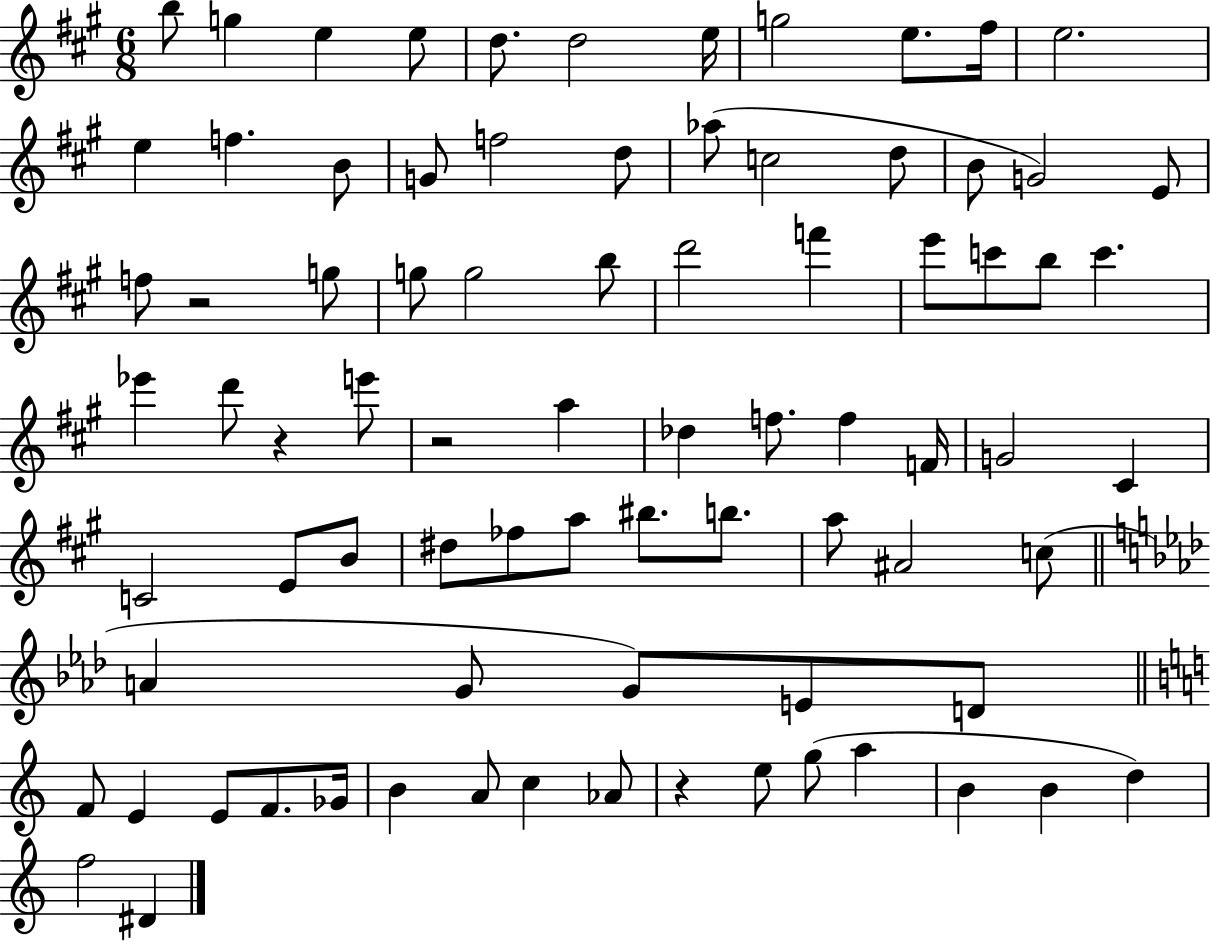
{
  \clef treble
  \numericTimeSignature
  \time 6/8
  \key a \major
  b''8 g''4 e''4 e''8 | d''8. d''2 e''16 | g''2 e''8. fis''16 | e''2. | \break e''4 f''4. b'8 | g'8 f''2 d''8 | aes''8( c''2 d''8 | b'8 g'2) e'8 | \break f''8 r2 g''8 | g''8 g''2 b''8 | d'''2 f'''4 | e'''8 c'''8 b''8 c'''4. | \break ees'''4 d'''8 r4 e'''8 | r2 a''4 | des''4 f''8. f''4 f'16 | g'2 cis'4 | \break c'2 e'8 b'8 | dis''8 fes''8 a''8 bis''8. b''8. | a''8 ais'2 c''8( | \bar "||" \break \key aes \major a'4 g'8 g'8) e'8 d'8 | \bar "||" \break \key a \minor f'8 e'4 e'8 f'8. ges'16 | b'4 a'8 c''4 aes'8 | r4 e''8 g''8( a''4 | b'4 b'4 d''4) | \break f''2 dis'4 | \bar "|."
}